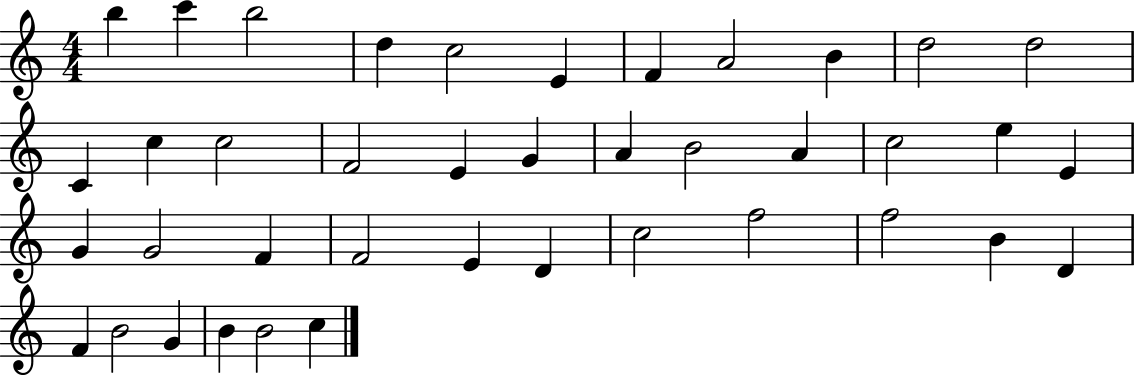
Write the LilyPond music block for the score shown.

{
  \clef treble
  \numericTimeSignature
  \time 4/4
  \key c \major
  b''4 c'''4 b''2 | d''4 c''2 e'4 | f'4 a'2 b'4 | d''2 d''2 | \break c'4 c''4 c''2 | f'2 e'4 g'4 | a'4 b'2 a'4 | c''2 e''4 e'4 | \break g'4 g'2 f'4 | f'2 e'4 d'4 | c''2 f''2 | f''2 b'4 d'4 | \break f'4 b'2 g'4 | b'4 b'2 c''4 | \bar "|."
}